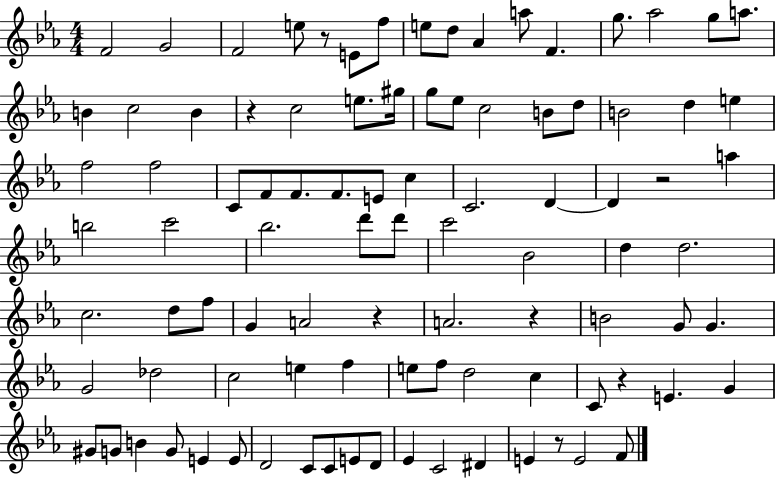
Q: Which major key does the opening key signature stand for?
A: Eb major